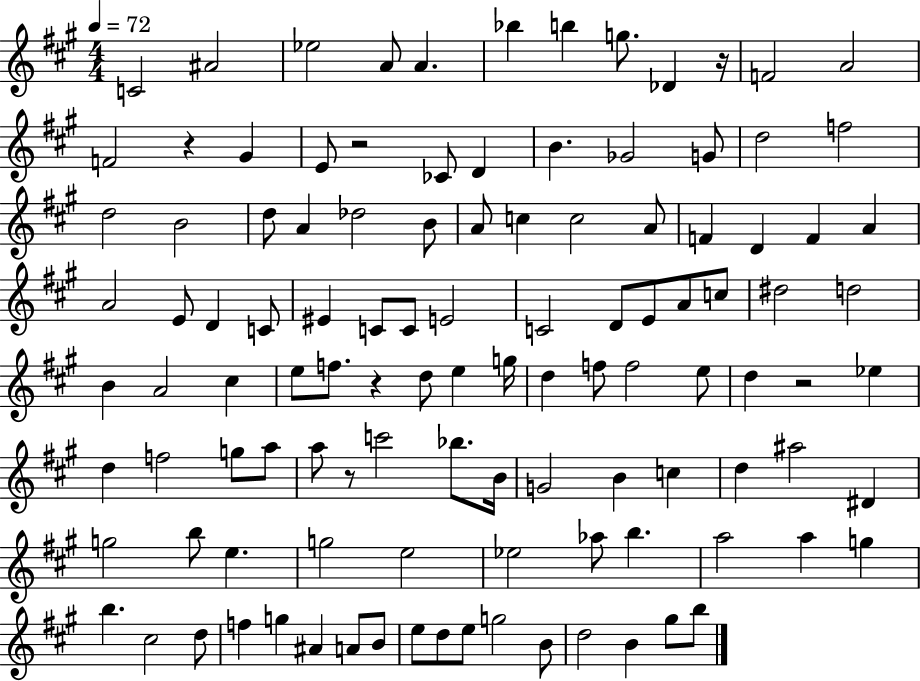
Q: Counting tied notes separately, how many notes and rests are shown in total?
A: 112